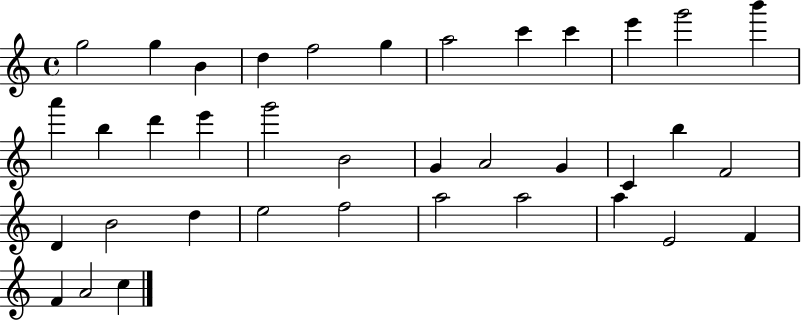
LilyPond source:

{
  \clef treble
  \time 4/4
  \defaultTimeSignature
  \key c \major
  g''2 g''4 b'4 | d''4 f''2 g''4 | a''2 c'''4 c'''4 | e'''4 g'''2 b'''4 | \break a'''4 b''4 d'''4 e'''4 | g'''2 b'2 | g'4 a'2 g'4 | c'4 b''4 f'2 | \break d'4 b'2 d''4 | e''2 f''2 | a''2 a''2 | a''4 e'2 f'4 | \break f'4 a'2 c''4 | \bar "|."
}